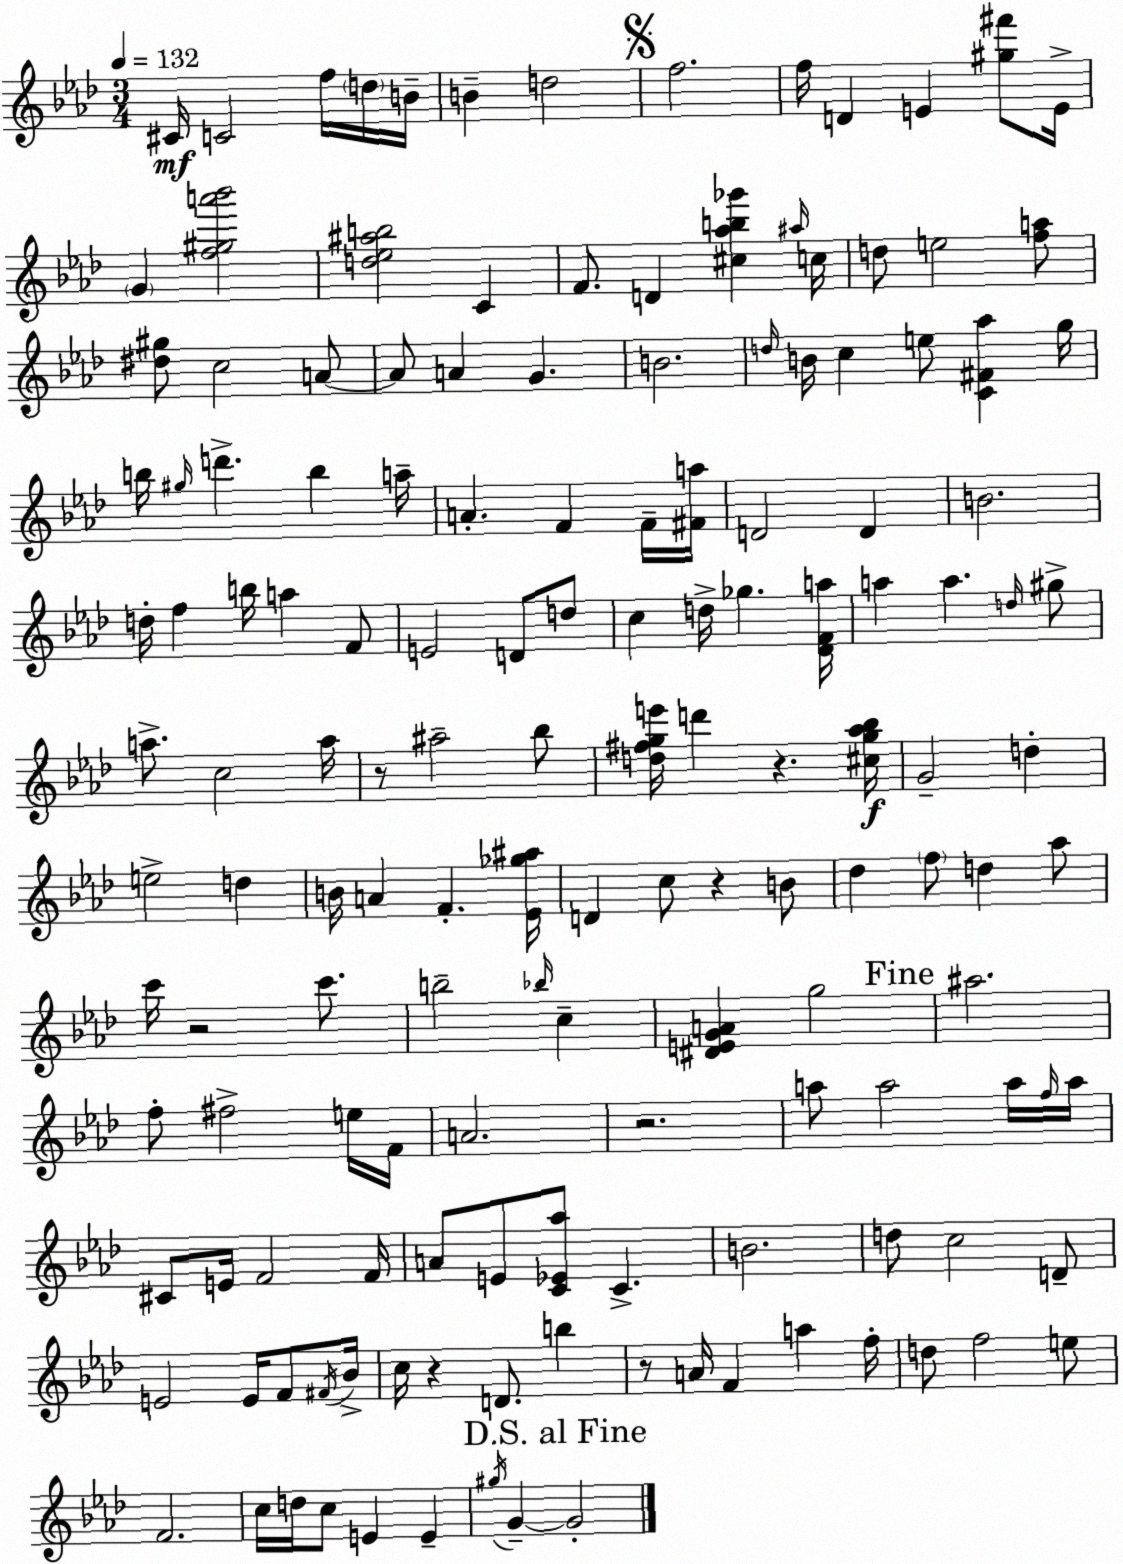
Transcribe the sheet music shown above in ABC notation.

X:1
T:
M:3/4
L:1/8
Q:1/4=132
K:Ab
!mf!^C/2 =C4 f/2 =d/2 !tenuto!=B/2 | !tenuto!=B2 =d4 !segno!| f6 | f/2 =D2 =E2 [^g^f'] !accent!=E/2 |
G2 [f^g=a'b']4 | [=de^a=b]4 C2 | F3/2 =D2 [^ca=b_g']2 {^a/2} =c/2 | =d =e4 [f=a] |
[^d^g] c4 =A- | =A =A2 G3 | =B6 | {=d/2} =B/2 c2 =e [C^Fa]2 g/2 |
=b/2 {^g/2} !accent!=d'3 =b2 !tenuto!=a/2 | .=A3 F2 !tenuto!F/2 [^F=a]/2 | =D4 =D2 | =B6 |
.=d/2 f2 =b/2 =a2 F | =E4 =D =d | c2 !accent!=d/2 _g3 [_DF=a]/2 | =a2 =a3 {=d/2} !accent!^g |
!accent!=a3/2 c4 =a/2 | z !tenuto!^a4 b | [=d^fg=e']/2 =d'2 z3 !f![^cgab]/2 | !tenuto!G4 .=d2 |
!accent!=e4 =d2 | =B/2 =A2 .F3 [E_g^a]/2 | =D2 c z2 =B | d2 f =d2 a |
c'/2 z4 c'3/2 | !tenuto!=b4 {_b/2} !tenuto!c2 | [^D=EG=A]2 g4 "^Fine"| ^a6 |
.f !accent!^f4 =e/2 =F/2 | =A6 | z6 | =a =a4 =a/2 {f/2} =a/2 |
^C =E/2 F4 F/2 | =A =E [C_E_a] !accent!C3 | =B6 | =d c4 !tenuto!=D |
=E4 =E/2 F {/^F/2} !accent!B/2 | c/2 z2 =D3/2 =b2 | z =A/2 F2 =a2 .f/2 | =d f4 =e |
F6 | c/2 =d/2 c =E2 !tenuto!=E2 | {/^g/2} !tenuto!=G2- .=G4 "^D.S. al Fine"|]